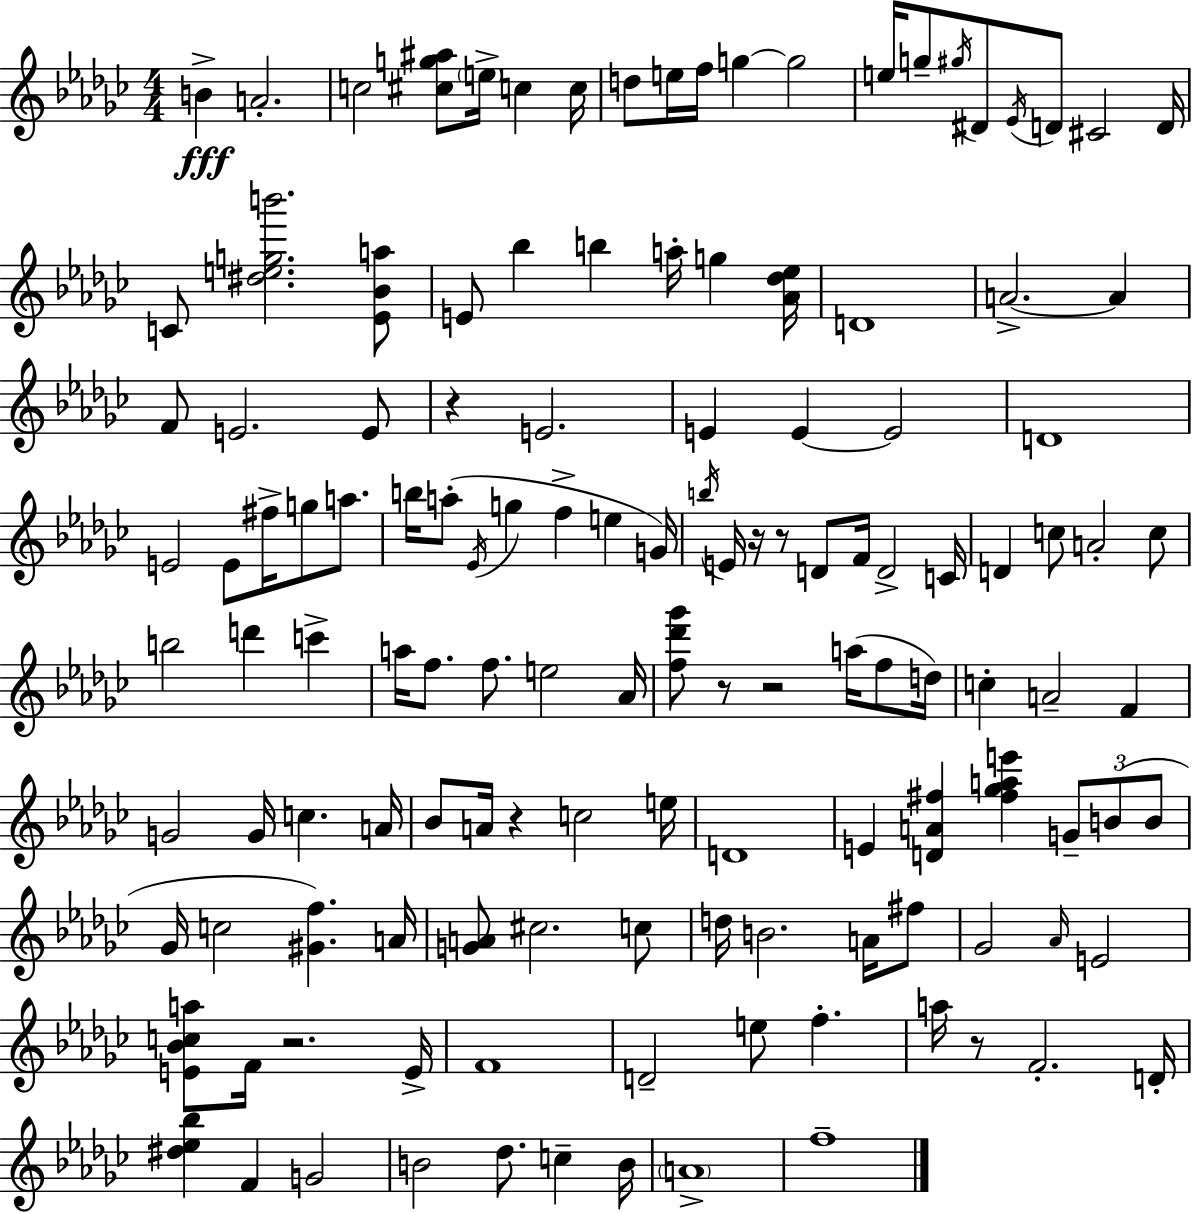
B4/q A4/h. C5/h [C#5,G5,A#5]/e E5/s C5/q C5/s D5/e E5/s F5/s G5/q G5/h E5/s G5/e {G#5/s} D#4/e {Eb4/s} D4/e C#4/h D4/s C4/e [D#5,E5,G5,B6]/h. [Eb4,Bb4,A5]/e E4/e Bb5/q B5/q A5/s G5/q [Ab4,Db5,Eb5]/s D4/w A4/h. A4/q F4/e E4/h. E4/e R/q E4/h. E4/q E4/q E4/h D4/w E4/h E4/e F#5/s G5/e A5/e. B5/s A5/e {Eb4/s} G5/q F5/q E5/q G4/s {B5/s} E4/s R/s R/e D4/e F4/s D4/h C4/s D4/q C5/e A4/h C5/e B5/h D6/q C6/q A5/s F5/e. F5/e. E5/h Ab4/s [F5,Db6,Gb6]/e R/e R/h A5/s F5/e D5/s C5/q A4/h F4/q G4/h G4/s C5/q. A4/s Bb4/e A4/s R/q C5/h E5/s D4/w E4/q [D4,A4,F#5]/q [F#5,Gb5,A5,E6]/q 3(G4/e B4/e B4/e) Gb4/s C5/h [G#4,F5]/q. A4/s [G4,A4]/e C#5/h. C5/e D5/s B4/h. A4/s F#5/e Gb4/h {Ab4/s} E4/h [E4,Bb4,C5,A5]/e F4/s R/h. E4/s F4/w D4/h E5/e F5/q. A5/s R/e F4/h. D4/s [D#5,Eb5,Bb5]/q F4/q G4/h B4/h Db5/e. C5/q B4/s A4/w F5/w